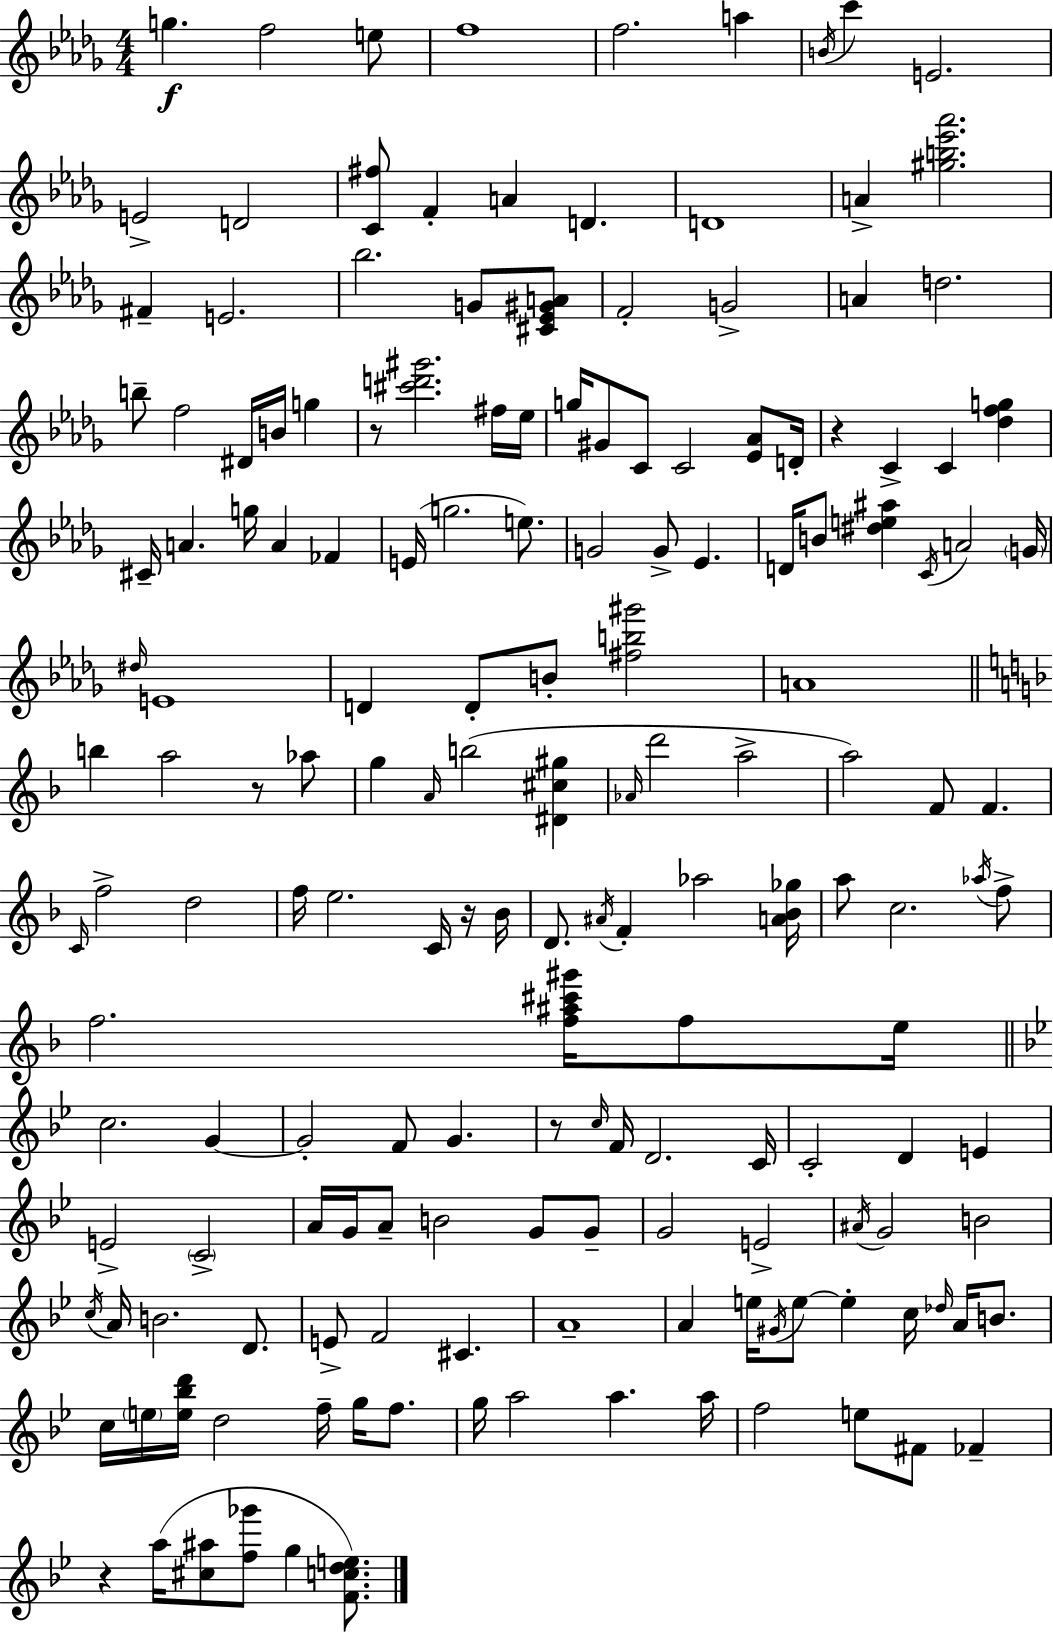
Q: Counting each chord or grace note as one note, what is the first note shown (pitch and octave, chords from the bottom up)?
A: G5